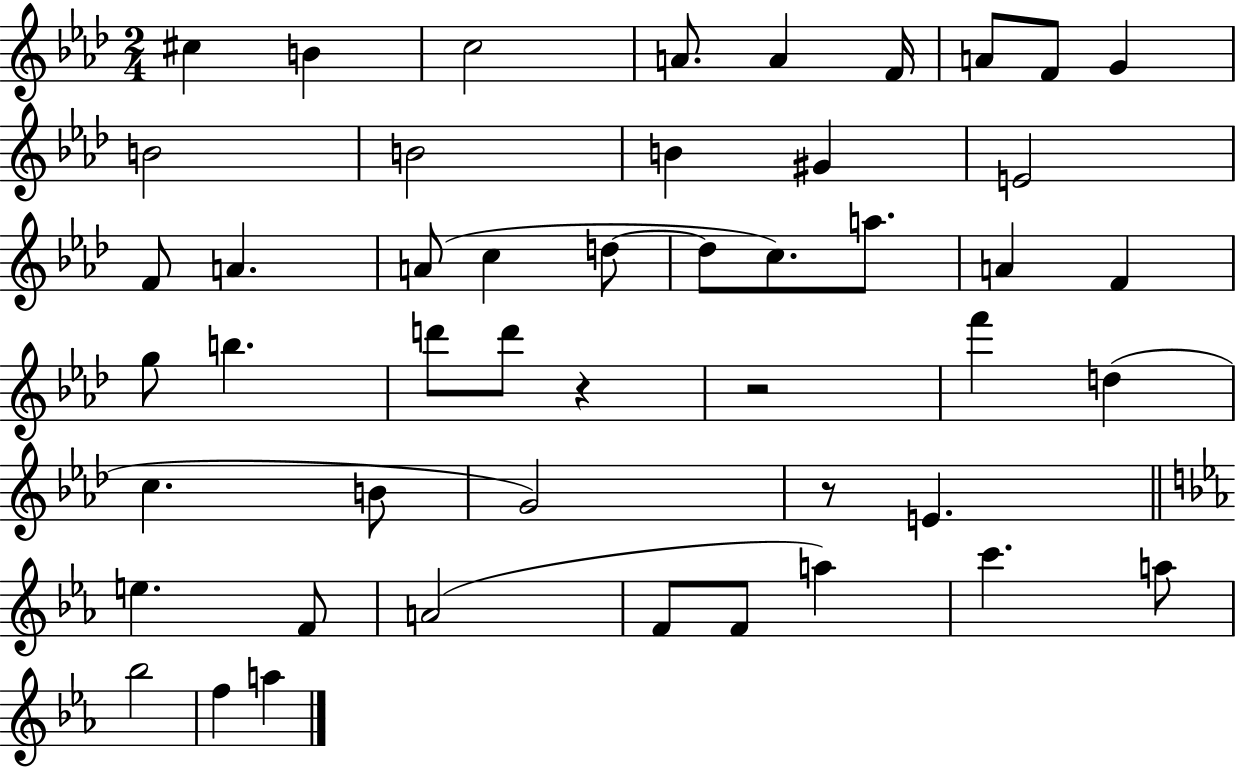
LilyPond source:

{
  \clef treble
  \numericTimeSignature
  \time 2/4
  \key aes \major
  cis''4 b'4 | c''2 | a'8. a'4 f'16 | a'8 f'8 g'4 | \break b'2 | b'2 | b'4 gis'4 | e'2 | \break f'8 a'4. | a'8( c''4 d''8~ | d''8 c''8.) a''8. | a'4 f'4 | \break g''8 b''4. | d'''8 d'''8 r4 | r2 | f'''4 d''4( | \break c''4. b'8 | g'2) | r8 e'4. | \bar "||" \break \key c \minor e''4. f'8 | a'2( | f'8 f'8 a''4) | c'''4. a''8 | \break bes''2 | f''4 a''4 | \bar "|."
}